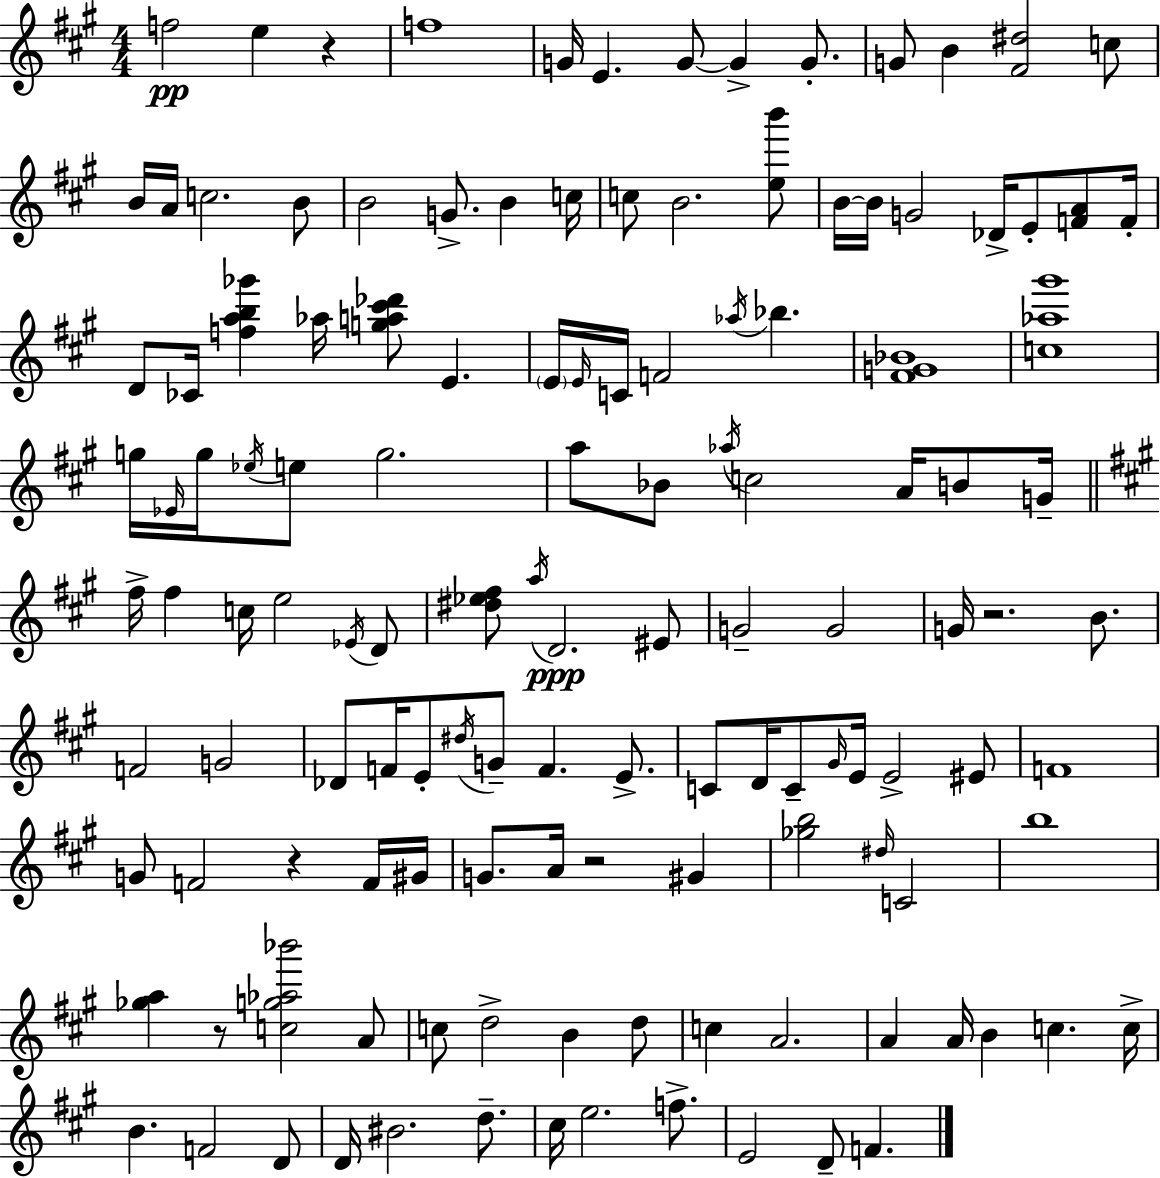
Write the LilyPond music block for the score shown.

{
  \clef treble
  \numericTimeSignature
  \time 4/4
  \key a \major
  f''2\pp e''4 r4 | f''1 | g'16 e'4. g'8~ g'4-> g'8.-. | g'8 b'4 <fis' dis''>2 c''8 | \break b'16 a'16 c''2. b'8 | b'2 g'8.-> b'4 c''16 | c''8 b'2. <e'' b'''>8 | b'16~ b'16 g'2 des'16-> e'8-. <f' a'>8 f'16-. | \break d'8 ces'16 <f'' a'' b'' ges'''>4 aes''16 <g'' a'' cis''' des'''>8 e'4. | \parenthesize e'16 \grace { e'16 } c'16 f'2 \acciaccatura { aes''16 } bes''4. | <fis' g' bes'>1 | <c'' aes'' gis'''>1 | \break g''16 \grace { ees'16 } g''16 \acciaccatura { ees''16 } e''8 g''2. | a''8 bes'8 \acciaccatura { aes''16 } c''2 a'16 b'8 g'16-- | \bar "||" \break \key a \major fis''16-> fis''4 c''16 e''2 \acciaccatura { ees'16 } d'8 | <dis'' ees'' fis''>8 \acciaccatura { a''16 }\ppp d'2. eis'8 | g'2-- g'2 | g'16 r2. b'8. | \break f'2 g'2 | des'8 f'16 e'8-. \acciaccatura { dis''16 } g'8-- f'4. e'8.-> | c'8 d'16 c'8-- \grace { gis'16 } e'16 e'2-> eis'8 | f'1 | \break g'8 f'2 r4 f'16 gis'16 | g'8. a'16 r2 gis'4 | <ges'' b''>2 \grace { dis''16 } c'2 | b''1 | \break <ges'' a''>4 r8 <c'' g'' aes'' bes'''>2 a'8 | c''8 d''2-> b'4 d''8 | c''4 a'2. | a'4 a'16 b'4 c''4. c''16-> | \break b'4. f'2 d'8 | d'16 bis'2. d''8.-- | cis''16 e''2. f''8.-> | e'2 d'8-- f'4. | \break \bar "|."
}